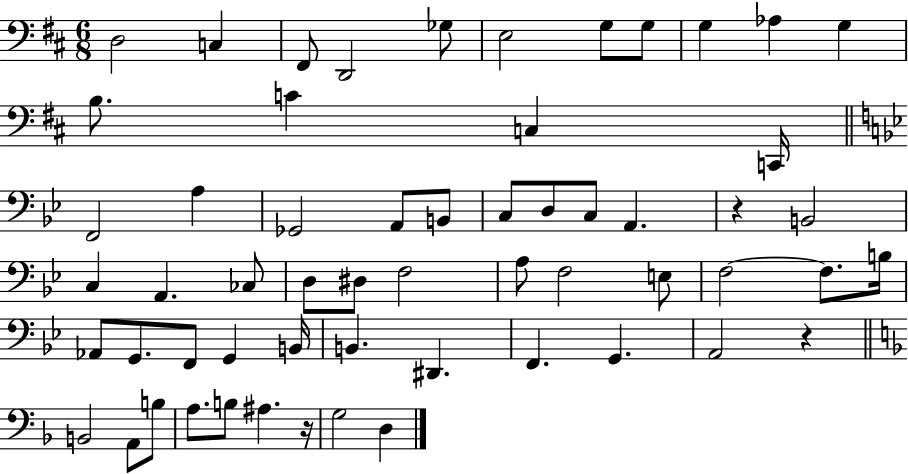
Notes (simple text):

D3/h C3/q F#2/e D2/h Gb3/e E3/h G3/e G3/e G3/q Ab3/q G3/q B3/e. C4/q C3/q C2/s F2/h A3/q Gb2/h A2/e B2/e C3/e D3/e C3/e A2/q. R/q B2/h C3/q A2/q. Cb3/e D3/e D#3/e F3/h A3/e F3/h E3/e F3/h F3/e. B3/s Ab2/e G2/e. F2/e G2/q B2/s B2/q. D#2/q. F2/q. G2/q. A2/h R/q B2/h A2/e B3/e A3/e. B3/e A#3/q. R/s G3/h D3/q